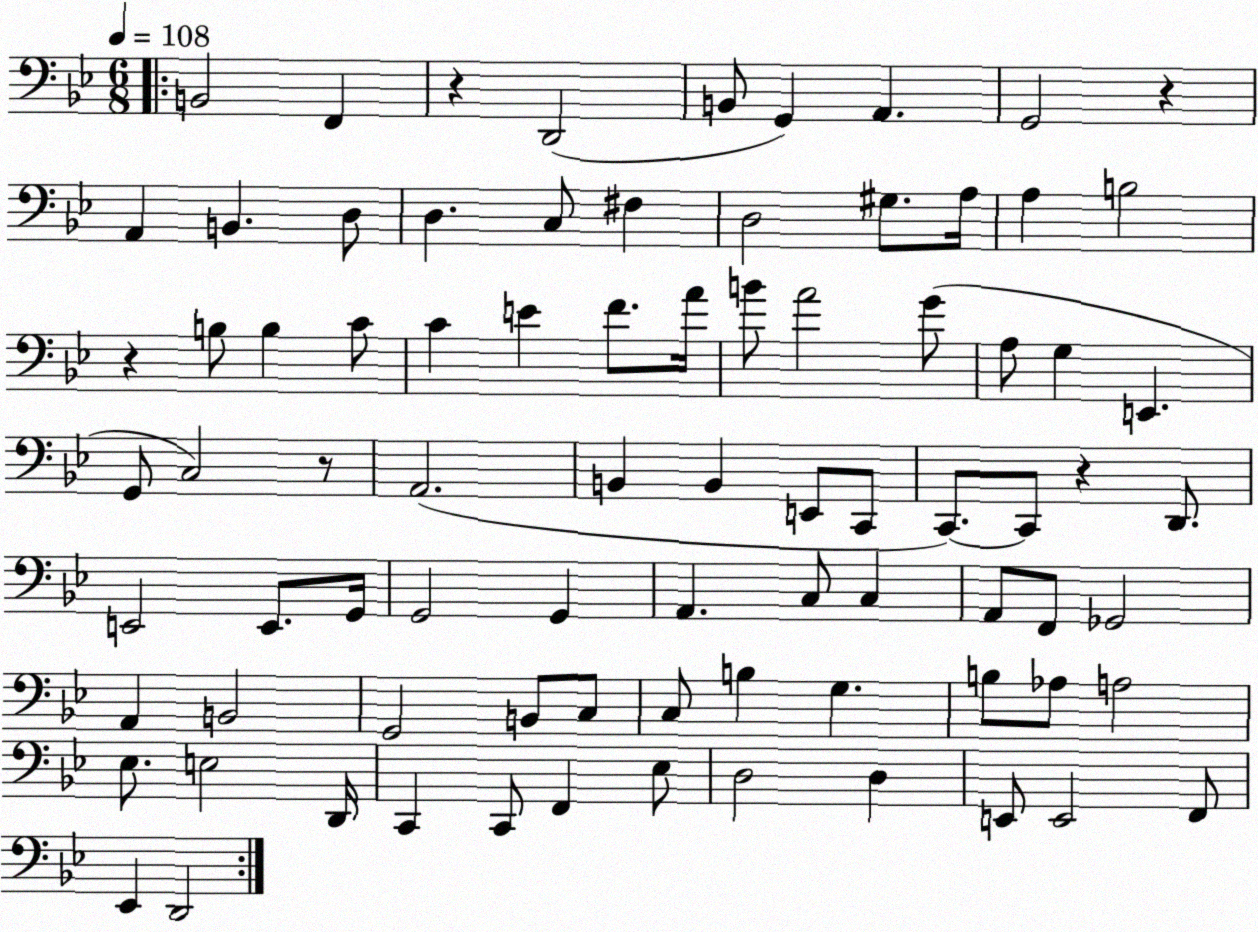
X:1
T:
M:6/8
L:1/8
Q:1/4=108
K:Bb clef=bass
|: =B,,4 F,,2 | z2 (D,,4 | =B,, G,,2) A,,3 | G,,4 z2 |
A,,2 =B,,3 D, | D,3 C, ^F,2 | D,4 ^G,3/2 A,/2 | A,2 =B,4 |
z2 =B, =B,2 C | C2 =E2 F3/2 A/2 | =B A4 (G | A, G,2 =E,,3 |
G,, C,4) z | (A,,6 | =B,,2 =B,,2 =E,, C,, | C,,3/2-) C,, z2 D,,3/2 |
=E,,4 =E,,3/2 G,,/2 | G,,4 G,,2 | A,,3 C, C,2 | A,, F,, _G,,4 |
A,,2 =B,,4 | G,,4 =B,, C, | C, =B,2 G,3 | =B, _A, =A,4 |
E,3/2 =E,4 D,,/2 | C,,2 C,, F,,2 E, | D,4 D,2 | =E,, =E,,4 F,, |
E,,2 D,,4 :|